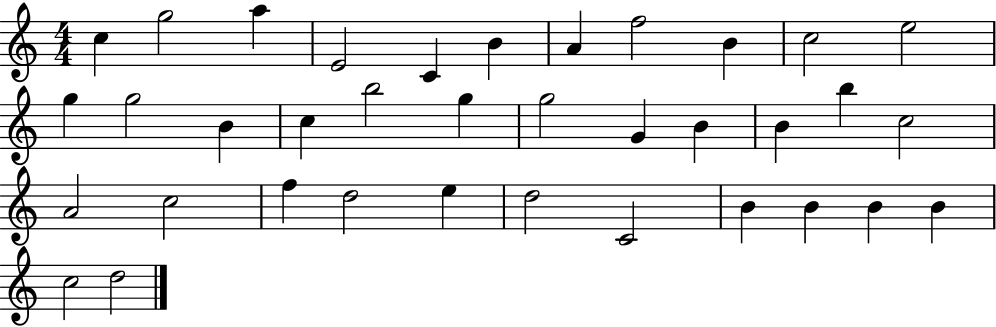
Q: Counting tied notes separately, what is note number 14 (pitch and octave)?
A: B4